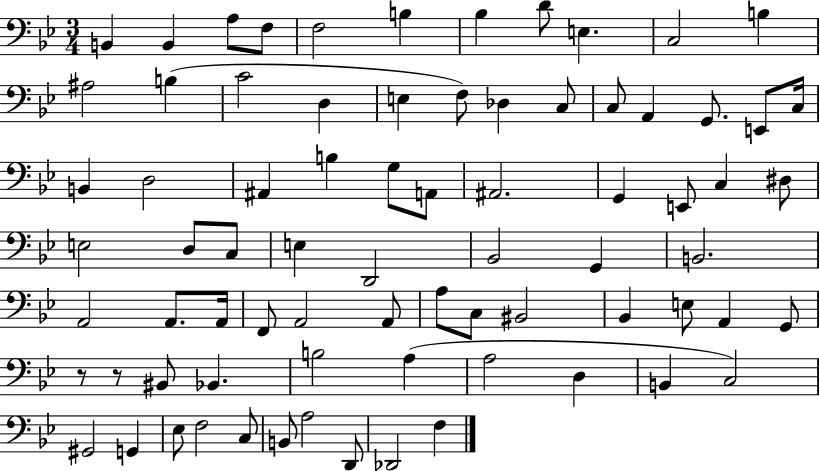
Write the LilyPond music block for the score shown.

{
  \clef bass
  \numericTimeSignature
  \time 3/4
  \key bes \major
  b,4 b,4 a8 f8 | f2 b4 | bes4 d'8 e4. | c2 b4 | \break ais2 b4( | c'2 d4 | e4 f8) des4 c8 | c8 a,4 g,8. e,8 c16 | \break b,4 d2 | ais,4 b4 g8 a,8 | ais,2. | g,4 e,8 c4 dis8 | \break e2 d8 c8 | e4 d,2 | bes,2 g,4 | b,2. | \break a,2 a,8. a,16 | f,8 a,2 a,8 | a8 c8 bis,2 | bes,4 e8 a,4 g,8 | \break r8 r8 bis,8 bes,4. | b2 a4( | a2 d4 | b,4 c2) | \break gis,2 g,4 | ees8 f2 c8 | b,8 a2 d,8 | des,2 f4 | \break \bar "|."
}